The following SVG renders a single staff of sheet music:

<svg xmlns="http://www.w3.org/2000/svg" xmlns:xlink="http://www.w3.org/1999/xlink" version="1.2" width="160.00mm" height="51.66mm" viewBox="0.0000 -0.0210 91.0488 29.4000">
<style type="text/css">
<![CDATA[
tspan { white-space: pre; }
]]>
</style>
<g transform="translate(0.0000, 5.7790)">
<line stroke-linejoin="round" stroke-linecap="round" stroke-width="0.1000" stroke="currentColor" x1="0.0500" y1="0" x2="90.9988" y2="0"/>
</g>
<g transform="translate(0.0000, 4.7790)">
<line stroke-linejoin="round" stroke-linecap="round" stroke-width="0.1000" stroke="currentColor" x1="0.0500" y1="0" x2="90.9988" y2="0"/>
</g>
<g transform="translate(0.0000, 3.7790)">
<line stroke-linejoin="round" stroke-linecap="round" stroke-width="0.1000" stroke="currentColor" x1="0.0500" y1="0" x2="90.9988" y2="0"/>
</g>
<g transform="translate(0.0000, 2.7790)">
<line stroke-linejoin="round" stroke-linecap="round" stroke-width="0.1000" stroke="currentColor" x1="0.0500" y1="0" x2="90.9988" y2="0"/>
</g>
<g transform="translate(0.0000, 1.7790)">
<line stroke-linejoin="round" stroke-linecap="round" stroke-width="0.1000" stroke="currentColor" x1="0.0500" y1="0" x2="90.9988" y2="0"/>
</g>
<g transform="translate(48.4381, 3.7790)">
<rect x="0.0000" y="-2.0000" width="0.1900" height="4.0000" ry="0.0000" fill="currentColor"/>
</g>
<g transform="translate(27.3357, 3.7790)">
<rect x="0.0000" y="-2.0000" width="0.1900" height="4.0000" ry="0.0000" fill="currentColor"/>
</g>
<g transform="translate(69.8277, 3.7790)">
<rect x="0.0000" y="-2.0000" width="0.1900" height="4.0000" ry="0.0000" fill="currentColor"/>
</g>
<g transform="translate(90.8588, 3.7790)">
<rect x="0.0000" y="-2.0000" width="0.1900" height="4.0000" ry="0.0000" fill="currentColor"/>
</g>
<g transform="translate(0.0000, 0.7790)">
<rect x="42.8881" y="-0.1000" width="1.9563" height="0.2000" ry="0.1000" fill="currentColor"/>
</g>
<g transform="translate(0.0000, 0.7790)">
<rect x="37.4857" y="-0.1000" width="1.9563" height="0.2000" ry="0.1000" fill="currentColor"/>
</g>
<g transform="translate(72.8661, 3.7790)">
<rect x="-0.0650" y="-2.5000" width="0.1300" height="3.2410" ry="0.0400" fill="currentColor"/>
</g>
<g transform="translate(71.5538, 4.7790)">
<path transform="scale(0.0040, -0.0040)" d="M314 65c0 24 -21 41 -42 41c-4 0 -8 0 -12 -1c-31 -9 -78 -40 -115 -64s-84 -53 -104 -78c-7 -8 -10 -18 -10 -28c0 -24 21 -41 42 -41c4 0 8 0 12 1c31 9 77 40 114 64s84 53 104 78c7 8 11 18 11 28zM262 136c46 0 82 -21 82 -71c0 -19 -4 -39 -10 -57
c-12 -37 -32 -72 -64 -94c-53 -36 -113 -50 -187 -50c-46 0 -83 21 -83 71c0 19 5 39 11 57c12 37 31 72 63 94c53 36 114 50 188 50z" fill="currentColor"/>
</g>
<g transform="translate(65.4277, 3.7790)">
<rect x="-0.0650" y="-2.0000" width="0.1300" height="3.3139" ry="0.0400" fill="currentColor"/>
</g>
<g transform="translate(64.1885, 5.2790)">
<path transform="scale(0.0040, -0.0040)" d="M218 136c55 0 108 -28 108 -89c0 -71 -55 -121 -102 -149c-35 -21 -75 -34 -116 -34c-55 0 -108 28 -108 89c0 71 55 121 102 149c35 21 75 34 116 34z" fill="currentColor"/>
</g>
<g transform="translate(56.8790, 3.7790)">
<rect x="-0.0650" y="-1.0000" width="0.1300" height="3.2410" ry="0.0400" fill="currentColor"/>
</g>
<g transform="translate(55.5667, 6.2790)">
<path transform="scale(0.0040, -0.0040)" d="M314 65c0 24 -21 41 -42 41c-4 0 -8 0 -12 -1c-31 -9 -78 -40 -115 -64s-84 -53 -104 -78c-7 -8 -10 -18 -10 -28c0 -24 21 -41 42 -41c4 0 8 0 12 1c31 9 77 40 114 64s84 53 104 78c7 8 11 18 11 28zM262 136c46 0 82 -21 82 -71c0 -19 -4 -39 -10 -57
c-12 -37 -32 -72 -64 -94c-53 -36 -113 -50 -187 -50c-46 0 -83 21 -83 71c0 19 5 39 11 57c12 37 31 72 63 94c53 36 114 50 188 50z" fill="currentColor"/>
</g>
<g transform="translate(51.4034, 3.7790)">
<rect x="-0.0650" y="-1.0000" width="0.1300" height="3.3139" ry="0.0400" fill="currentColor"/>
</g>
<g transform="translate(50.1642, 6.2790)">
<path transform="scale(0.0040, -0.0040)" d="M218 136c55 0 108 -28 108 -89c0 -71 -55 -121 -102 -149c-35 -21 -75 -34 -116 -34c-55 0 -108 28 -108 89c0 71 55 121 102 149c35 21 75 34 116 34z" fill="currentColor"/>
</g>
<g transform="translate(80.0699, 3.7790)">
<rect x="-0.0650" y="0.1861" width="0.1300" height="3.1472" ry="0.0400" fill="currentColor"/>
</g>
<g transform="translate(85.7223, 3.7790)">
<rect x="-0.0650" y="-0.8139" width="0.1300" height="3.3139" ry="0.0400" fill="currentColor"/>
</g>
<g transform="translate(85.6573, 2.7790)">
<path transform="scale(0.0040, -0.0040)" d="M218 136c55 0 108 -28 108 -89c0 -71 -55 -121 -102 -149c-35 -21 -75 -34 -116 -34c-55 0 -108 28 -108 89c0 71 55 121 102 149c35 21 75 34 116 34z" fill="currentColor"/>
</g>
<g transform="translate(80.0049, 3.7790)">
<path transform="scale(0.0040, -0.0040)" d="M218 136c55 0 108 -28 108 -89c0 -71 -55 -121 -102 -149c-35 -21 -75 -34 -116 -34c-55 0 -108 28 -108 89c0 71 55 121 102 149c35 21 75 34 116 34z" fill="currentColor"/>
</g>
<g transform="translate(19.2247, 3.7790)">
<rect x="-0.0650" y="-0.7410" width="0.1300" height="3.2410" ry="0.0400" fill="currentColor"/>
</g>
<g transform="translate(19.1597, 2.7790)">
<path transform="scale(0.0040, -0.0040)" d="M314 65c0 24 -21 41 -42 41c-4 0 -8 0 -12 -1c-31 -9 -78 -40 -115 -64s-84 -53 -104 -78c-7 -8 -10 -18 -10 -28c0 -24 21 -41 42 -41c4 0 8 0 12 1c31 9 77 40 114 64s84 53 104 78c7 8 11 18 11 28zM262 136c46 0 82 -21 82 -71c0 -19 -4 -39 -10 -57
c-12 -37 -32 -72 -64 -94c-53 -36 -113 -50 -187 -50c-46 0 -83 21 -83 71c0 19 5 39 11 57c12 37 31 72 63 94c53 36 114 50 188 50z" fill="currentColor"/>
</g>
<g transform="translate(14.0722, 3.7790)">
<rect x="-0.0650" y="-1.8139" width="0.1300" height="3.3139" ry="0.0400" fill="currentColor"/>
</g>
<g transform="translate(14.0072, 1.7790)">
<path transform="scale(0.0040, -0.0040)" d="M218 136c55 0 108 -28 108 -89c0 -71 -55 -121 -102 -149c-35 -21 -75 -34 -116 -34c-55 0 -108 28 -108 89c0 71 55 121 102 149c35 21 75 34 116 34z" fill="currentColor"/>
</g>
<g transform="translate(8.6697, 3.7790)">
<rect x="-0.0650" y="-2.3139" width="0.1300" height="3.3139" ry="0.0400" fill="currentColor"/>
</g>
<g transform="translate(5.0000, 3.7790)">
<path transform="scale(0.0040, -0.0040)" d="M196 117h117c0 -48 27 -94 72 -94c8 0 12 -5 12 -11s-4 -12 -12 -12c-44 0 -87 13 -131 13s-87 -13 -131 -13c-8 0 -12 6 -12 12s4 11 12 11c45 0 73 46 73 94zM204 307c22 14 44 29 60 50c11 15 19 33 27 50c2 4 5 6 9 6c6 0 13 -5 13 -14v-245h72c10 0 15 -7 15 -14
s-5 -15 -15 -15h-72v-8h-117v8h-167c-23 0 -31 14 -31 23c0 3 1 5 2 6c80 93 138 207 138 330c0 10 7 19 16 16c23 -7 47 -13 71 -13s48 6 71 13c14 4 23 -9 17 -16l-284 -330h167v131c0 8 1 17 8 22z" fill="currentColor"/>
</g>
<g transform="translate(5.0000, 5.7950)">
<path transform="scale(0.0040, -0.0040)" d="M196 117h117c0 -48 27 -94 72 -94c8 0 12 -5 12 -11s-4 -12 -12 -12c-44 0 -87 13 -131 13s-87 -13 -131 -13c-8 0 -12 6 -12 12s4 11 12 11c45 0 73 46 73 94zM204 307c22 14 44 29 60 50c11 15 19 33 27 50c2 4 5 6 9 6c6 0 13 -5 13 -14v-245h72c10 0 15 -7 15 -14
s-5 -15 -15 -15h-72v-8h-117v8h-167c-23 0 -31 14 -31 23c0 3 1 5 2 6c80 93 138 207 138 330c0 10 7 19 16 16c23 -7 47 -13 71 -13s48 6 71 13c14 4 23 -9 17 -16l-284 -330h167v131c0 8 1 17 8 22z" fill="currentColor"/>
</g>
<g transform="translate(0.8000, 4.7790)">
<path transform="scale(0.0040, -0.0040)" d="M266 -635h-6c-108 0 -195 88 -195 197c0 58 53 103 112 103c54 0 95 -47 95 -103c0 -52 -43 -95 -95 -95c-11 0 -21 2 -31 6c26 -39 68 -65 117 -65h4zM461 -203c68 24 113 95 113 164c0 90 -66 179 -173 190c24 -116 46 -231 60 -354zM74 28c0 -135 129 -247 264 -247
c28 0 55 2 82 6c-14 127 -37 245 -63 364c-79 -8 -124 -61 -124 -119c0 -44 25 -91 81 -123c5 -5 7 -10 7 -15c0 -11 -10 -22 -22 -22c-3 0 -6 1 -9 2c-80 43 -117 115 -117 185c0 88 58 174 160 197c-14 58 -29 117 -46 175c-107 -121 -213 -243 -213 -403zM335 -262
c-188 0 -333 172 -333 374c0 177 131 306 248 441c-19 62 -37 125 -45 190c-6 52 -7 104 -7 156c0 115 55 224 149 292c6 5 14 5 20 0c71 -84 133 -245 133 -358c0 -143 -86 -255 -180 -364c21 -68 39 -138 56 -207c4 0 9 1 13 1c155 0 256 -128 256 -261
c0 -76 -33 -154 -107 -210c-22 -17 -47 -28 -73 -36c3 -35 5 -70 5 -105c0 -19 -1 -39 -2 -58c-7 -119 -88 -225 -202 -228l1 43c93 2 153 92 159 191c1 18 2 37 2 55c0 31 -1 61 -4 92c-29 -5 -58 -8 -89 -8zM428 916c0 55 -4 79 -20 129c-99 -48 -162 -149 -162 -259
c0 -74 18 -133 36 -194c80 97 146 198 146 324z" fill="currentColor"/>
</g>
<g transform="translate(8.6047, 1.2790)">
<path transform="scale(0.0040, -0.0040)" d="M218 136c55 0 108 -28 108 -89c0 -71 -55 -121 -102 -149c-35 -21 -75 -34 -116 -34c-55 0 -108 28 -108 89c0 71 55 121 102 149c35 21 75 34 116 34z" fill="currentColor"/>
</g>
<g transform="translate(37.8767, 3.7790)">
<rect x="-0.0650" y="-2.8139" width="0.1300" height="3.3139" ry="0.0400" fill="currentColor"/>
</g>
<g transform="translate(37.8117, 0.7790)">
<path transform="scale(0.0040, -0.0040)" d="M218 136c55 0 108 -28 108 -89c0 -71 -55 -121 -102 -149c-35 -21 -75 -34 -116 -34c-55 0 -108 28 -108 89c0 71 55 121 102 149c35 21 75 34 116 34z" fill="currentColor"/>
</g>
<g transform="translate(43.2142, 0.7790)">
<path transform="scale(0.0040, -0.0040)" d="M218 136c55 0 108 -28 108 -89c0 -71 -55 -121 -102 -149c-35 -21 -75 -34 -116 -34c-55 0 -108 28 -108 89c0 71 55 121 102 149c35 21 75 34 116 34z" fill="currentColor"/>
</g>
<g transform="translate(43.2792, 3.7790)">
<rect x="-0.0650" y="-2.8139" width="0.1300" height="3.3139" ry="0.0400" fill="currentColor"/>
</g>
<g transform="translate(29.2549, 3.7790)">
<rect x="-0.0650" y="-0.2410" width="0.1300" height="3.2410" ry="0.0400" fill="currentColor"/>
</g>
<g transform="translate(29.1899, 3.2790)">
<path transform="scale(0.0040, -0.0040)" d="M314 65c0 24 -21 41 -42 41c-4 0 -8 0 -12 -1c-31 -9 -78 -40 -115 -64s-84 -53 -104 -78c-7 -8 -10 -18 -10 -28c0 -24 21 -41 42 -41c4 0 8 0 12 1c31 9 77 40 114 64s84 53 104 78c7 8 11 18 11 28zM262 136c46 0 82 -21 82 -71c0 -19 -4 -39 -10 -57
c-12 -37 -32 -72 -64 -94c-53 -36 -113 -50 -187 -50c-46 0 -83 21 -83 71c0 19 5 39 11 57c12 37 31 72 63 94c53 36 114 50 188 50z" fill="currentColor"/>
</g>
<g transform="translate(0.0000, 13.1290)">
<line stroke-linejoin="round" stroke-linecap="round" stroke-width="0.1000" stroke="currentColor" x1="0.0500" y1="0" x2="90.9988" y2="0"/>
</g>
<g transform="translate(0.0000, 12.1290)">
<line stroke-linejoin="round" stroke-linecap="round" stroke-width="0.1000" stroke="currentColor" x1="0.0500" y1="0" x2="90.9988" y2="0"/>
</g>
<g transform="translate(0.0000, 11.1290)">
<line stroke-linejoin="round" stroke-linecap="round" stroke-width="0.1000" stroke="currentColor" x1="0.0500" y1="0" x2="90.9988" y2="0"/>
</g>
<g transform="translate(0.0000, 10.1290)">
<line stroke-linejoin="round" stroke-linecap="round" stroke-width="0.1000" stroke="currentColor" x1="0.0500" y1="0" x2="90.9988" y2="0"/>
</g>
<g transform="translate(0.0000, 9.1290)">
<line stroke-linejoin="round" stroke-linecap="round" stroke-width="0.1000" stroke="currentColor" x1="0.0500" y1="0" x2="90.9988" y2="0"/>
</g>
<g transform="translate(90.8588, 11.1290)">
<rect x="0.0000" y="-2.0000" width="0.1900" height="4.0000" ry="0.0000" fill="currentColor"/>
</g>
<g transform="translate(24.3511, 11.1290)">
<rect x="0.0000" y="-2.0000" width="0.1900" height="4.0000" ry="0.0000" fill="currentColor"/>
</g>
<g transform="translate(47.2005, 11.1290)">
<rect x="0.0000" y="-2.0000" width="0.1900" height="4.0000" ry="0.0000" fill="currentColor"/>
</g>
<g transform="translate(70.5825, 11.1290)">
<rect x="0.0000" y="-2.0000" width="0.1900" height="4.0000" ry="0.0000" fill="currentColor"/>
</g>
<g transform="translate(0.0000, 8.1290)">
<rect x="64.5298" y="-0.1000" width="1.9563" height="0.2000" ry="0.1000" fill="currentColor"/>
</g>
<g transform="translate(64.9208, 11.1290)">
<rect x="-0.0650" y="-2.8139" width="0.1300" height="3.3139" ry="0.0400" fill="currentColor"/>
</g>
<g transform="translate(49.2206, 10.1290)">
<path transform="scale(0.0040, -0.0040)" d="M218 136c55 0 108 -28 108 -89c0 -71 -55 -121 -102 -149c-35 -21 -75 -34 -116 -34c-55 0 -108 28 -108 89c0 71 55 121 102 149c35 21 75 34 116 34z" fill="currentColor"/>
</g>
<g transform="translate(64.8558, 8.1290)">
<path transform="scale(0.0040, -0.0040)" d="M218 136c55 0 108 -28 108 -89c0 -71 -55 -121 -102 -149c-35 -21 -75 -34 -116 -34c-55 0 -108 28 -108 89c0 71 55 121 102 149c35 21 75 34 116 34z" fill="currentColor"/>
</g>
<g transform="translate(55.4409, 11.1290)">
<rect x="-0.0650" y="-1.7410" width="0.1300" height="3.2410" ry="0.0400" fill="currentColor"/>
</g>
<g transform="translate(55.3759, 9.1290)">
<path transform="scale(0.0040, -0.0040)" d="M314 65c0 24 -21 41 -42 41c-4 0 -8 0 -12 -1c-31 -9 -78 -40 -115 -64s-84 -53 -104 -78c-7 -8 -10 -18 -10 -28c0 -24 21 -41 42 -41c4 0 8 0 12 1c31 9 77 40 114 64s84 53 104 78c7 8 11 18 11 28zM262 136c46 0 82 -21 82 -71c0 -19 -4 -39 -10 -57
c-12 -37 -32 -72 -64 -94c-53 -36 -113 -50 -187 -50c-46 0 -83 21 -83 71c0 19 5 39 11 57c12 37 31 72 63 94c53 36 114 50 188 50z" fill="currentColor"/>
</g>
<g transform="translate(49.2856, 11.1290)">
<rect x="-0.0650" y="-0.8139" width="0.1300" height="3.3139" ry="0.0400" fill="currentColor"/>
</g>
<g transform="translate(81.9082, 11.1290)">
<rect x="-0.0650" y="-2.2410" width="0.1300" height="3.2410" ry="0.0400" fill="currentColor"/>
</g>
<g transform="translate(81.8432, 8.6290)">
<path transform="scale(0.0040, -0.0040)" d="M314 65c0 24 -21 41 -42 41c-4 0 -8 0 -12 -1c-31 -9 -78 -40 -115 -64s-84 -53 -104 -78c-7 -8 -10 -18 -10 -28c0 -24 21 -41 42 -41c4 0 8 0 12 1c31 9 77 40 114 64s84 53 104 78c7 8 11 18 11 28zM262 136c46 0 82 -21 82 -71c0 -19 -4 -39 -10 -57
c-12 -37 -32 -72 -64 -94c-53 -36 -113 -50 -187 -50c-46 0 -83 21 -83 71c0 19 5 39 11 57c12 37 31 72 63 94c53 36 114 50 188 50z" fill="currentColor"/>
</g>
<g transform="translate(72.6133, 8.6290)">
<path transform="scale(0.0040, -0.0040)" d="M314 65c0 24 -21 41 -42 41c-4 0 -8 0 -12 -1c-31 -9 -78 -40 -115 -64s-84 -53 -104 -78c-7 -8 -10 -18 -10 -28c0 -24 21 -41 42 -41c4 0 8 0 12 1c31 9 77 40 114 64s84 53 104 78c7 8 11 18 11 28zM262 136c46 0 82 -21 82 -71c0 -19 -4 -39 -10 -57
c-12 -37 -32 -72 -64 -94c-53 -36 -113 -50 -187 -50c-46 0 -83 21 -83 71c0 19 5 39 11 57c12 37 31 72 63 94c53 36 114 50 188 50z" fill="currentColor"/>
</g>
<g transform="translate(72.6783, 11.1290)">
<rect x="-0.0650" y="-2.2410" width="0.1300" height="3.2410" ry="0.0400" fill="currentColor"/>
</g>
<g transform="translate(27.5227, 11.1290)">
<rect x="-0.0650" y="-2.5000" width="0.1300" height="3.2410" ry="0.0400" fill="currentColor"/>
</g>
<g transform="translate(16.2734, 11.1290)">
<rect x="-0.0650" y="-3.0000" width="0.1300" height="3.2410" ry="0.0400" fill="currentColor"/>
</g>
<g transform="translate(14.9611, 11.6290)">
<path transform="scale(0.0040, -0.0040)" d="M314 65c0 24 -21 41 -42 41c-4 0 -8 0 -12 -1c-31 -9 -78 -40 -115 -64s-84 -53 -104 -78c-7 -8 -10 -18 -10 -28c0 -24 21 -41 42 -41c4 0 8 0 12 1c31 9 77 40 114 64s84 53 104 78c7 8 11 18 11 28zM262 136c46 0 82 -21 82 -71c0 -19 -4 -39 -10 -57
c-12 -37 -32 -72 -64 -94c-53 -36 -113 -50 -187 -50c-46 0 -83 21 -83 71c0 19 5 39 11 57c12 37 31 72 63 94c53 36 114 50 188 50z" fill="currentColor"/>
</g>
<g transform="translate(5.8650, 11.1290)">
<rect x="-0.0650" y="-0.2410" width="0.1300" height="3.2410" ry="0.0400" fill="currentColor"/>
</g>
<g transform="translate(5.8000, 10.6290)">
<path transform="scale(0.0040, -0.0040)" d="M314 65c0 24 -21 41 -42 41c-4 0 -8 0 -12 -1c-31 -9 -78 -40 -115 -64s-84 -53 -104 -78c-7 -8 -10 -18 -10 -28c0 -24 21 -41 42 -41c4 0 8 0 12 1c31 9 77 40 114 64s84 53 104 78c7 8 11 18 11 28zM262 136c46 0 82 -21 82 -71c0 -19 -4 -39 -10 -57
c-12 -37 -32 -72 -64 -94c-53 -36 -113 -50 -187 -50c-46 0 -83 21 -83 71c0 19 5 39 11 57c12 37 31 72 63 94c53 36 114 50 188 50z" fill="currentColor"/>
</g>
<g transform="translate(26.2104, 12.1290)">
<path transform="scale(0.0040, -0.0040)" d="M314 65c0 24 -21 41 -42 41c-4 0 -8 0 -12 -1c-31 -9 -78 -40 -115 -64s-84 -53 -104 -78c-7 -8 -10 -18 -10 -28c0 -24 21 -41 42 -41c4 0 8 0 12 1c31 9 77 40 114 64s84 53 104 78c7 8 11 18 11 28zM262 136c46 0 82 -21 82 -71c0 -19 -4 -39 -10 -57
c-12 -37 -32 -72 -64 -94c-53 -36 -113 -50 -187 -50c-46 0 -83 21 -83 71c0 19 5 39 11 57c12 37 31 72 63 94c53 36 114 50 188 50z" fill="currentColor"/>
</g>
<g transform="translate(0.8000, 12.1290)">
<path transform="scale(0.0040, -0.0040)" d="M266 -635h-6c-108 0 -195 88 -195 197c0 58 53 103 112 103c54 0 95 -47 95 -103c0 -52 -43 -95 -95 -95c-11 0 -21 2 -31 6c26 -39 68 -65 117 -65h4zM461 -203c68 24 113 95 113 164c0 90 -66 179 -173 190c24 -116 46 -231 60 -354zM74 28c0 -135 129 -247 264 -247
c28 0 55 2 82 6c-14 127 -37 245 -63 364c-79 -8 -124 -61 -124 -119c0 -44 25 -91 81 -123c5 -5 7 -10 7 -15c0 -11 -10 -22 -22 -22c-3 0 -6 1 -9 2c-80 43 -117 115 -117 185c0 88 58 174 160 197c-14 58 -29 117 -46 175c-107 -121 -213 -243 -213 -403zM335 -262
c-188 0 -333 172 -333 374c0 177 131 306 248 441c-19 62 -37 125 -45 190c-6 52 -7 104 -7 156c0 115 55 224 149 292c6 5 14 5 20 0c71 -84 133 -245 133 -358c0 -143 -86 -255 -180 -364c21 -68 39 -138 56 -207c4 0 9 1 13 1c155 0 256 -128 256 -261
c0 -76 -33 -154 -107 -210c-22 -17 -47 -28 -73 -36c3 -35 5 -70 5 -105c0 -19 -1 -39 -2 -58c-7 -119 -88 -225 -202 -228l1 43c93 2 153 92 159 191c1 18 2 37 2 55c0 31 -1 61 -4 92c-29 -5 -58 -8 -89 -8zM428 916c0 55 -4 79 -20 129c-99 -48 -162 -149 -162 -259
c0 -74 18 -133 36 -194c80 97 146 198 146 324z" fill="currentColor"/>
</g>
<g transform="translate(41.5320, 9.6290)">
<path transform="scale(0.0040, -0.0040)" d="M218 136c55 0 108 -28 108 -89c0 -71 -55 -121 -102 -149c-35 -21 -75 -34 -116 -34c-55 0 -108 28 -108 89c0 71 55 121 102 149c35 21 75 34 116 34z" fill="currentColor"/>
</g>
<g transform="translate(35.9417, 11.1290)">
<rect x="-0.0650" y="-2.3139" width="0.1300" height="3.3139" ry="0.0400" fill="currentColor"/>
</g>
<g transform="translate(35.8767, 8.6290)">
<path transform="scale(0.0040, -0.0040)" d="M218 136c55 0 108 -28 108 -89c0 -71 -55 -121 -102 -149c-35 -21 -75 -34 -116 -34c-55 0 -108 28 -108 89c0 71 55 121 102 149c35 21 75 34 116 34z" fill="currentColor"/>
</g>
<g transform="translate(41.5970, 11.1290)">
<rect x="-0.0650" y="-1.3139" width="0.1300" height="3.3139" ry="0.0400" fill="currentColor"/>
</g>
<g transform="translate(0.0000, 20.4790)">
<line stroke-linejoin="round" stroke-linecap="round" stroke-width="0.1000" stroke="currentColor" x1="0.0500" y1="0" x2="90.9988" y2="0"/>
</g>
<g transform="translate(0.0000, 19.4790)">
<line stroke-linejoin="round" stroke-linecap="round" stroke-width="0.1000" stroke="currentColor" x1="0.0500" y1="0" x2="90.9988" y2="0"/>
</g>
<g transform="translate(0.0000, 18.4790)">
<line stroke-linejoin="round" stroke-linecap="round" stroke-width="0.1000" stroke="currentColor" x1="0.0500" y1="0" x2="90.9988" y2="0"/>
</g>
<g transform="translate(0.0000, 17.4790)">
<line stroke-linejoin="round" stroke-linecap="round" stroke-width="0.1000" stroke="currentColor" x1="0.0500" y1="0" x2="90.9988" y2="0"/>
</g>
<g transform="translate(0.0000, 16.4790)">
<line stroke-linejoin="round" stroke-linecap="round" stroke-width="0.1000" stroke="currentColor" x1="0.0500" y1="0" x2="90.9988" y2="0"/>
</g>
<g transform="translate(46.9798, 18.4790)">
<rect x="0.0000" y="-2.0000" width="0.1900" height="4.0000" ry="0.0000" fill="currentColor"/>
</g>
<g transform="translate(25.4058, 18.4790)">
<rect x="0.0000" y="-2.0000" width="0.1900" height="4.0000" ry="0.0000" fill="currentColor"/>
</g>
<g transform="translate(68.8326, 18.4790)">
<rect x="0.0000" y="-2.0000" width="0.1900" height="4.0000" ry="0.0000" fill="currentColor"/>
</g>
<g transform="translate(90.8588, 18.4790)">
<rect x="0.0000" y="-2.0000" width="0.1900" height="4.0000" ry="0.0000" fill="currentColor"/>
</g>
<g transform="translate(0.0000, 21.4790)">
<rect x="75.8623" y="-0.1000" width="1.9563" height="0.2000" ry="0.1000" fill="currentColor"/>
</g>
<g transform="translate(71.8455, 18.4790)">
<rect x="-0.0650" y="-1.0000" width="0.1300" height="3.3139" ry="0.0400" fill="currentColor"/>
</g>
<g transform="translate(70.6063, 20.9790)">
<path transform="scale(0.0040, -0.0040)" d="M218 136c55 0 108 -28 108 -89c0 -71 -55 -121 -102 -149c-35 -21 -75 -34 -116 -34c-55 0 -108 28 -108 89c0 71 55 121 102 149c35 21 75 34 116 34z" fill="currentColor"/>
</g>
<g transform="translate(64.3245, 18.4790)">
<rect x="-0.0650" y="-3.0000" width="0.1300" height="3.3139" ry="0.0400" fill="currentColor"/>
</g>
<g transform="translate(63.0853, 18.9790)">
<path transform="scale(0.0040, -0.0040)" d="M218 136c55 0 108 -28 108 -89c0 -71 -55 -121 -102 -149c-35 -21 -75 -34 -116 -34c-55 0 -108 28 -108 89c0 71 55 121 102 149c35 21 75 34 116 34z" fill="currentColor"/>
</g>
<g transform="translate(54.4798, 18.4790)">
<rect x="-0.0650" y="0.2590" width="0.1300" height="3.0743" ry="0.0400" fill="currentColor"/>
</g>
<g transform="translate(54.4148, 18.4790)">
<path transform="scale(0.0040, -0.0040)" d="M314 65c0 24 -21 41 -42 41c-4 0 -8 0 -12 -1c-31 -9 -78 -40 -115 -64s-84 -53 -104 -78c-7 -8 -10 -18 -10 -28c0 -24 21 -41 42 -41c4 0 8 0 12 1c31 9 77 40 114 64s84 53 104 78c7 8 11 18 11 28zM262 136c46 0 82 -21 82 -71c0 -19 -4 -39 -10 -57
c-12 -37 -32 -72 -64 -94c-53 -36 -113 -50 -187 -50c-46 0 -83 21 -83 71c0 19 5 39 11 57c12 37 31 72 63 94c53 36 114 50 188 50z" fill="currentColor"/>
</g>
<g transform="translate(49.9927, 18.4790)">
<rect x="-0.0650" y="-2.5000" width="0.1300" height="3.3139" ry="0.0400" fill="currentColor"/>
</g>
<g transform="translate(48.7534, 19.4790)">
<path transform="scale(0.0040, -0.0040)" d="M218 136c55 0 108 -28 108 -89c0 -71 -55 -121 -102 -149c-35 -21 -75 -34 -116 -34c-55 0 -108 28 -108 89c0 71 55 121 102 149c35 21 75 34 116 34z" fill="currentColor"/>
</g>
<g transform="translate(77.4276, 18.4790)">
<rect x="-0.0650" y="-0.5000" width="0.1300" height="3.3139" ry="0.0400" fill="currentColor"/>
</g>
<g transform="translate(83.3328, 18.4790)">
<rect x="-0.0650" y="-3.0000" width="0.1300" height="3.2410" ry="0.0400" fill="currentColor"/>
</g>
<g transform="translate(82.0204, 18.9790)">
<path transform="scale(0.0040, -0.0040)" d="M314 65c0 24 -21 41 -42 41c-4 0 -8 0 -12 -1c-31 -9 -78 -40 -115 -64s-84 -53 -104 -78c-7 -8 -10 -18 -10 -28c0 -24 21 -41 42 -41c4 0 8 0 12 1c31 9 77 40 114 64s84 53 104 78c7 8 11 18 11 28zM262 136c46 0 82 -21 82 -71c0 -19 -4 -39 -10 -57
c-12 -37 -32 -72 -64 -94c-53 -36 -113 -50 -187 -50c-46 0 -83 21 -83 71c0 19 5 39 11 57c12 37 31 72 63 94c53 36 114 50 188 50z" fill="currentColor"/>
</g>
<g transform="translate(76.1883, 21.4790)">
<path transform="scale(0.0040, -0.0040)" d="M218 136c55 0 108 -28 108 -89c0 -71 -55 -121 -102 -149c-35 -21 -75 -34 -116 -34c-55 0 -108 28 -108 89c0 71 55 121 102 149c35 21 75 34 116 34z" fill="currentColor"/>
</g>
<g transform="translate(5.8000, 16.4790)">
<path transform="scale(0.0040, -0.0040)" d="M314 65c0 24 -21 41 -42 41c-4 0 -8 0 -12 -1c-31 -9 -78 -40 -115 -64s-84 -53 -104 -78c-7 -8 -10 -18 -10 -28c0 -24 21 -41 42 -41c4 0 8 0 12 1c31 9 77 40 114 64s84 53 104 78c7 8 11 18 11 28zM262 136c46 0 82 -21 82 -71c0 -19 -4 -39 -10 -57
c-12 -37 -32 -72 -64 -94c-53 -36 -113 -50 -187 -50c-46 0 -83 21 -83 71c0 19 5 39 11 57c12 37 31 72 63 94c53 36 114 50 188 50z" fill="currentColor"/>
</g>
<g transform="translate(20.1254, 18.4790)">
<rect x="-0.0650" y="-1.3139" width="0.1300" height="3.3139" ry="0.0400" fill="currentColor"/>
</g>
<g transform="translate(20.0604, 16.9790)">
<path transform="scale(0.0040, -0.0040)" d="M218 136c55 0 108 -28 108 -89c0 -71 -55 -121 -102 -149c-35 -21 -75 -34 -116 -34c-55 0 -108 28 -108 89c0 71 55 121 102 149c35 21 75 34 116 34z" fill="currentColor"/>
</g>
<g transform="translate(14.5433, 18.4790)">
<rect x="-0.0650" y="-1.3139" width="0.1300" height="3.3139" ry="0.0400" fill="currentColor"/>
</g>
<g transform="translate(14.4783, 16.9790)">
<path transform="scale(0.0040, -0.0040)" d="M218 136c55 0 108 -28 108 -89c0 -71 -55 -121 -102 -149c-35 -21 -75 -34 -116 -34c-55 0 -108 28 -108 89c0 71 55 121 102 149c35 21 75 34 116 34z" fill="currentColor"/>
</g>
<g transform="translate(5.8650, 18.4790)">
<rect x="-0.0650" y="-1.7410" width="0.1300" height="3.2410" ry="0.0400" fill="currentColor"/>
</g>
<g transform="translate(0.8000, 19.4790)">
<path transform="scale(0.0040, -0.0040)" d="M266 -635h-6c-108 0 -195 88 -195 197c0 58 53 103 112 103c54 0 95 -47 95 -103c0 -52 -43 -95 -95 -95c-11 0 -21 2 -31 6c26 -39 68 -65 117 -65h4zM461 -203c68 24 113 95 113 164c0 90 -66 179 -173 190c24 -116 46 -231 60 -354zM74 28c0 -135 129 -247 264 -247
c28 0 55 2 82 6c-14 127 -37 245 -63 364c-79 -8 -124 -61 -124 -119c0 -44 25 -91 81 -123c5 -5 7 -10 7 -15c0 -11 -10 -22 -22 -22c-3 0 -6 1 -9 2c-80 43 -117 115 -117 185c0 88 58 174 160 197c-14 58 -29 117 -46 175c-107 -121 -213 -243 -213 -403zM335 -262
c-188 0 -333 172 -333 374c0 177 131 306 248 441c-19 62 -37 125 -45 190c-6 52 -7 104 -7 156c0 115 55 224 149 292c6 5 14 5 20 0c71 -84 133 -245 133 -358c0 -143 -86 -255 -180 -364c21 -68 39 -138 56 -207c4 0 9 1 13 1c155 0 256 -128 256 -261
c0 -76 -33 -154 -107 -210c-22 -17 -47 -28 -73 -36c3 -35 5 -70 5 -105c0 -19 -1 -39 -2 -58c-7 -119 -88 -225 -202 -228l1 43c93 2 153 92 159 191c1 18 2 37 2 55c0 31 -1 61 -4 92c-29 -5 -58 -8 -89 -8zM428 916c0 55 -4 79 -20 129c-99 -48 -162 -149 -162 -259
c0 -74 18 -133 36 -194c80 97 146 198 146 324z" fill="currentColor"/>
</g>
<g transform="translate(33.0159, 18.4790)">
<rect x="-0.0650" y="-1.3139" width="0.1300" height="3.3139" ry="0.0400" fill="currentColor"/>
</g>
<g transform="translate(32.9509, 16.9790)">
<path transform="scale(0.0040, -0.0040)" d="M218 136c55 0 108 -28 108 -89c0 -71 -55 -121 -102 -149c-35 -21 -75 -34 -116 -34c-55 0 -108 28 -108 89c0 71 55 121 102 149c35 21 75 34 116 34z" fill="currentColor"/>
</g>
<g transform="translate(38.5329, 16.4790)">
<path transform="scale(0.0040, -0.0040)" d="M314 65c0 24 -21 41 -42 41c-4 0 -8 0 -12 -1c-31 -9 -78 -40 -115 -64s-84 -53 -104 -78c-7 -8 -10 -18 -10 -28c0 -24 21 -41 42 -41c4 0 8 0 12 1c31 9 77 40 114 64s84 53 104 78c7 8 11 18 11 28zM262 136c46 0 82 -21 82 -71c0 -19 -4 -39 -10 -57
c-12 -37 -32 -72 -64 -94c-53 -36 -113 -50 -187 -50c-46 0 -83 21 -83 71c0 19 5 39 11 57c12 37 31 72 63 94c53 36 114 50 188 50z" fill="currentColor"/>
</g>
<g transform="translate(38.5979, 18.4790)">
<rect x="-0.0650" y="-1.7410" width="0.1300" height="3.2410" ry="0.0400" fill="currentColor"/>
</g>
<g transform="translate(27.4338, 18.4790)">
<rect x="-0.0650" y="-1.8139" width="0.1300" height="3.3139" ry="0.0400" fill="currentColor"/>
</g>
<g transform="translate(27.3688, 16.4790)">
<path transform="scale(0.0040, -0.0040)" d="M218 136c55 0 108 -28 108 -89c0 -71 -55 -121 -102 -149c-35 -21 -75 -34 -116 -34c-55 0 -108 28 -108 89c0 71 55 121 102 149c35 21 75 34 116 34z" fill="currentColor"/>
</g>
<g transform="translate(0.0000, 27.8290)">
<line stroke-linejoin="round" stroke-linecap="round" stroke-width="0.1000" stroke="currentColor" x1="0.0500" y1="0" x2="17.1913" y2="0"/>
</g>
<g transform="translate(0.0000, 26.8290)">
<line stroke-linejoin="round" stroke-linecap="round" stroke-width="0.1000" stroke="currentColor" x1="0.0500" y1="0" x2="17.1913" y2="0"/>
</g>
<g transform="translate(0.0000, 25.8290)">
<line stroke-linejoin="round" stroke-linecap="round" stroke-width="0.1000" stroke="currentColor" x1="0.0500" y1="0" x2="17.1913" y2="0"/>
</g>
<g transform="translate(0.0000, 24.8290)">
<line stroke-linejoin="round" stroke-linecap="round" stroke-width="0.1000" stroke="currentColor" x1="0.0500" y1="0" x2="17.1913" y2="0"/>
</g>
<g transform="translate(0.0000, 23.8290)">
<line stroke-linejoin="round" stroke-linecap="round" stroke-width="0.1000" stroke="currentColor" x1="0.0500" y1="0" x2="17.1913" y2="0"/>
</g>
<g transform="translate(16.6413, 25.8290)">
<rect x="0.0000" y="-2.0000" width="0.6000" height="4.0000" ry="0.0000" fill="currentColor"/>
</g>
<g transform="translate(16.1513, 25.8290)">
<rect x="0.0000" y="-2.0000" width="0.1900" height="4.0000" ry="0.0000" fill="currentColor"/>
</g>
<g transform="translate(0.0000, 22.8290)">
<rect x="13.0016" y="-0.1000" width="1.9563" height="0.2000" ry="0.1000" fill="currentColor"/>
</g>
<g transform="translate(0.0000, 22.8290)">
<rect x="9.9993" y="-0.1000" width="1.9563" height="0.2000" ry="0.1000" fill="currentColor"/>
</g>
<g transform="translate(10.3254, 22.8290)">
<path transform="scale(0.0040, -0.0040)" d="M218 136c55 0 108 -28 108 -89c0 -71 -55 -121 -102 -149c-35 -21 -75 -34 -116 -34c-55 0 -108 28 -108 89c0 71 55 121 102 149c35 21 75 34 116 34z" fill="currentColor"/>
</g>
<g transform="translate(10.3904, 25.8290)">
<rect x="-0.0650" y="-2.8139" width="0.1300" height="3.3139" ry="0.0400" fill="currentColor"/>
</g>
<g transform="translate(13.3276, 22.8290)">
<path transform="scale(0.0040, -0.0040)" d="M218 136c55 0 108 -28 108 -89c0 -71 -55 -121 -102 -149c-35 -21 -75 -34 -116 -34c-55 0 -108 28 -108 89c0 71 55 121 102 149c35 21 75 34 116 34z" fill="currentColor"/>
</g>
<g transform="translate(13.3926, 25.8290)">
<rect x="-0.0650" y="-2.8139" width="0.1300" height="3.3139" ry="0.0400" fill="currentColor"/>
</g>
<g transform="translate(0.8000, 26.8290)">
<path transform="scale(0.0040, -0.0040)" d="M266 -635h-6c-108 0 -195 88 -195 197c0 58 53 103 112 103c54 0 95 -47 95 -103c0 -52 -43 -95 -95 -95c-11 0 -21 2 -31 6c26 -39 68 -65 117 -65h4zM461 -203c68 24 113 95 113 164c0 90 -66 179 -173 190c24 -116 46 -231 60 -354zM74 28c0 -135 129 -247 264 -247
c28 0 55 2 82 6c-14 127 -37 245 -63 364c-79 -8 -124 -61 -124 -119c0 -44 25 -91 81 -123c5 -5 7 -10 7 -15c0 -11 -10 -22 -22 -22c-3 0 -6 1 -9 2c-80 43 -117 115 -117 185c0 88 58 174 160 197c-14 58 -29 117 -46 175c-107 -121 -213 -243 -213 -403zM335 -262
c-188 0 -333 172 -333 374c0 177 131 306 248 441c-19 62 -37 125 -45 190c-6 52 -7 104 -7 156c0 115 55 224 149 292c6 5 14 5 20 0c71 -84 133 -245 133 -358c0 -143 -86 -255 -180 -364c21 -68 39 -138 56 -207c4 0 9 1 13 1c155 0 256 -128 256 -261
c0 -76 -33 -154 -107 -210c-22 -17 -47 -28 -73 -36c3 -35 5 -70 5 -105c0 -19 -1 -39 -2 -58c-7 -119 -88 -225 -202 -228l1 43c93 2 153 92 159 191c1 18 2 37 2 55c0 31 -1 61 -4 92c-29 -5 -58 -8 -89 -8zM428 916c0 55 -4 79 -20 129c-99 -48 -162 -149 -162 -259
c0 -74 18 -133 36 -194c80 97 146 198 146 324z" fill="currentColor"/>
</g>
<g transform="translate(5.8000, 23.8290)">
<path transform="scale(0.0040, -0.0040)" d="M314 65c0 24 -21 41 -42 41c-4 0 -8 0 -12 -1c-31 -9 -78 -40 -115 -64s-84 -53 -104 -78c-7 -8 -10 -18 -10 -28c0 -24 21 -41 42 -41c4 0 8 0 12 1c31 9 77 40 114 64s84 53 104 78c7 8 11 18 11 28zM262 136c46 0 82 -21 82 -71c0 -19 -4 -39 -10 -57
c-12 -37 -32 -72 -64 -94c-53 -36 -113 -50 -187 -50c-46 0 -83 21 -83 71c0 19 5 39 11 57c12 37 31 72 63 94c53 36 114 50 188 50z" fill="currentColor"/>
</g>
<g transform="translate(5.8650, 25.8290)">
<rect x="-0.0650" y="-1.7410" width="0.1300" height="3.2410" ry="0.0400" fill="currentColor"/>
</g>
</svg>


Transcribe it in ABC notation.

X:1
T:
M:4/4
L:1/8
K:C
g2 f2 d4 | c4 a2 a2 | D2 D4 F2 | G4 B2 d2 |
c4 A4 | G4 g2 e2 | d2 f4 a2 | g4 g4 |
f4 e2 e2 | f2 e2 f4 | G2 B4 A2 | D2 C2 A4 |
f4 a2 a2 |]